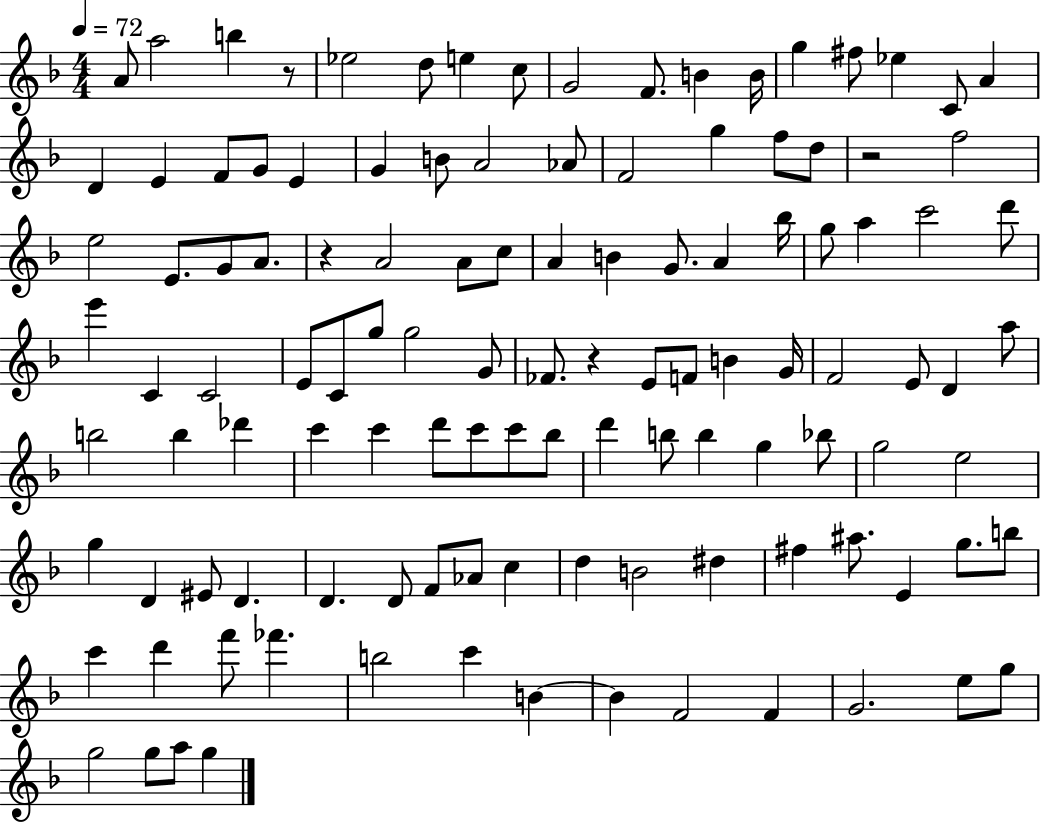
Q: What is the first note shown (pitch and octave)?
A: A4